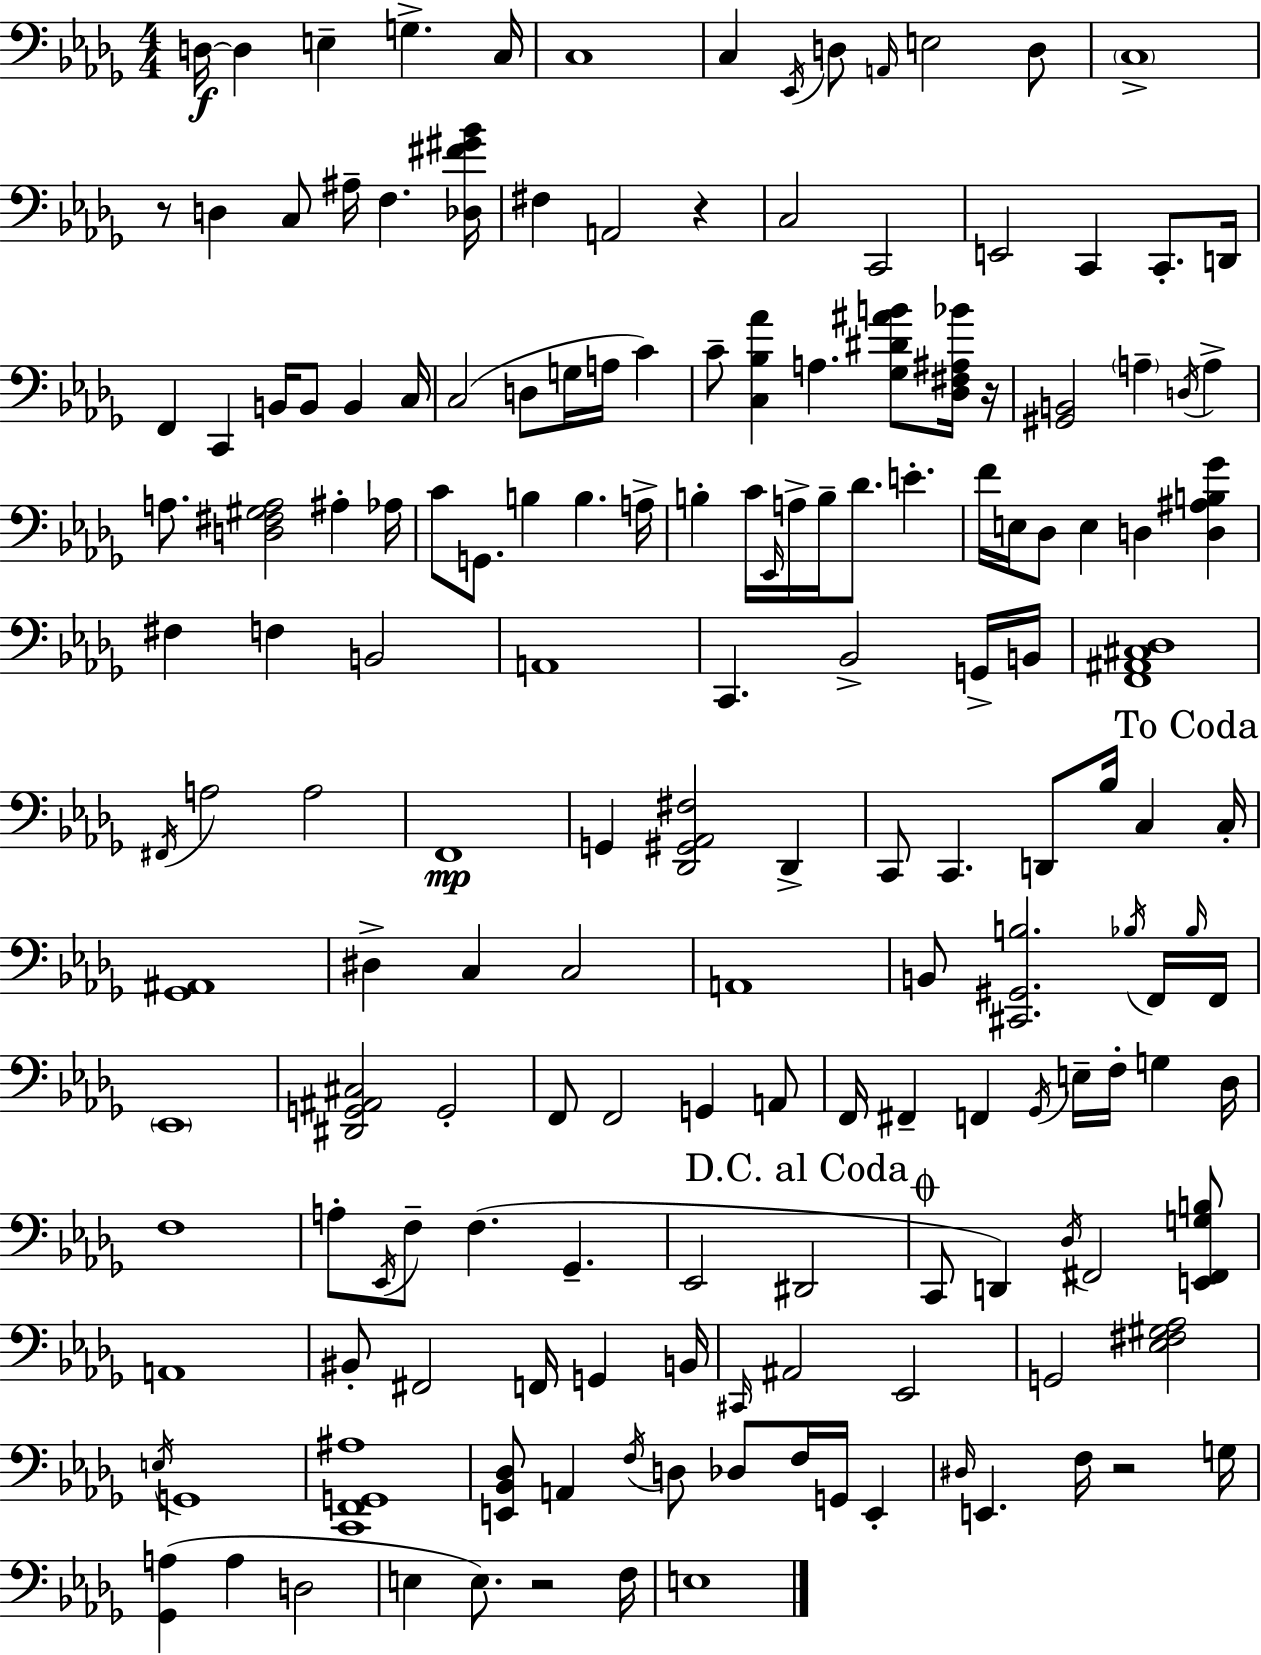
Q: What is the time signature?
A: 4/4